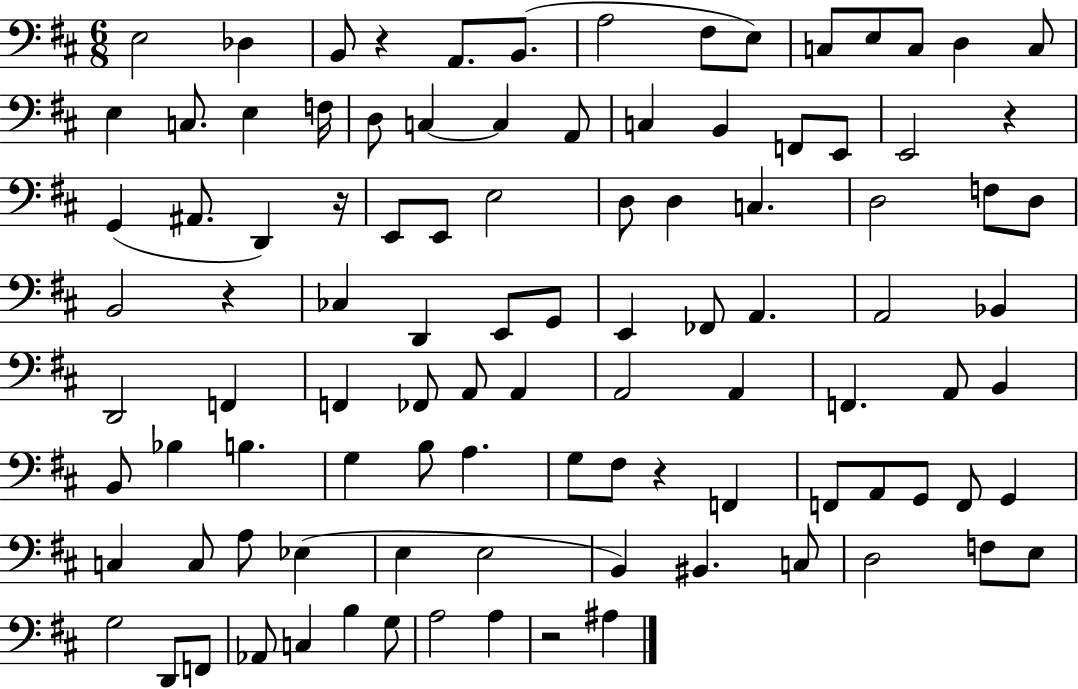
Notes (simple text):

E3/h Db3/q B2/e R/q A2/e. B2/e. A3/h F#3/e E3/e C3/e E3/e C3/e D3/q C3/e E3/q C3/e. E3/q F3/s D3/e C3/q C3/q A2/e C3/q B2/q F2/e E2/e E2/h R/q G2/q A#2/e. D2/q R/s E2/e E2/e E3/h D3/e D3/q C3/q. D3/h F3/e D3/e B2/h R/q Cb3/q D2/q E2/e G2/e E2/q Fb2/e A2/q. A2/h Bb2/q D2/h F2/q F2/q Fb2/e A2/e A2/q A2/h A2/q F2/q. A2/e B2/q B2/e Bb3/q B3/q. G3/q B3/e A3/q. G3/e F#3/e R/q F2/q F2/e A2/e G2/e F2/e G2/q C3/q C3/e A3/e Eb3/q E3/q E3/h B2/q B#2/q. C3/e D3/h F3/e E3/e G3/h D2/e F2/e Ab2/e C3/q B3/q G3/e A3/h A3/q R/h A#3/q